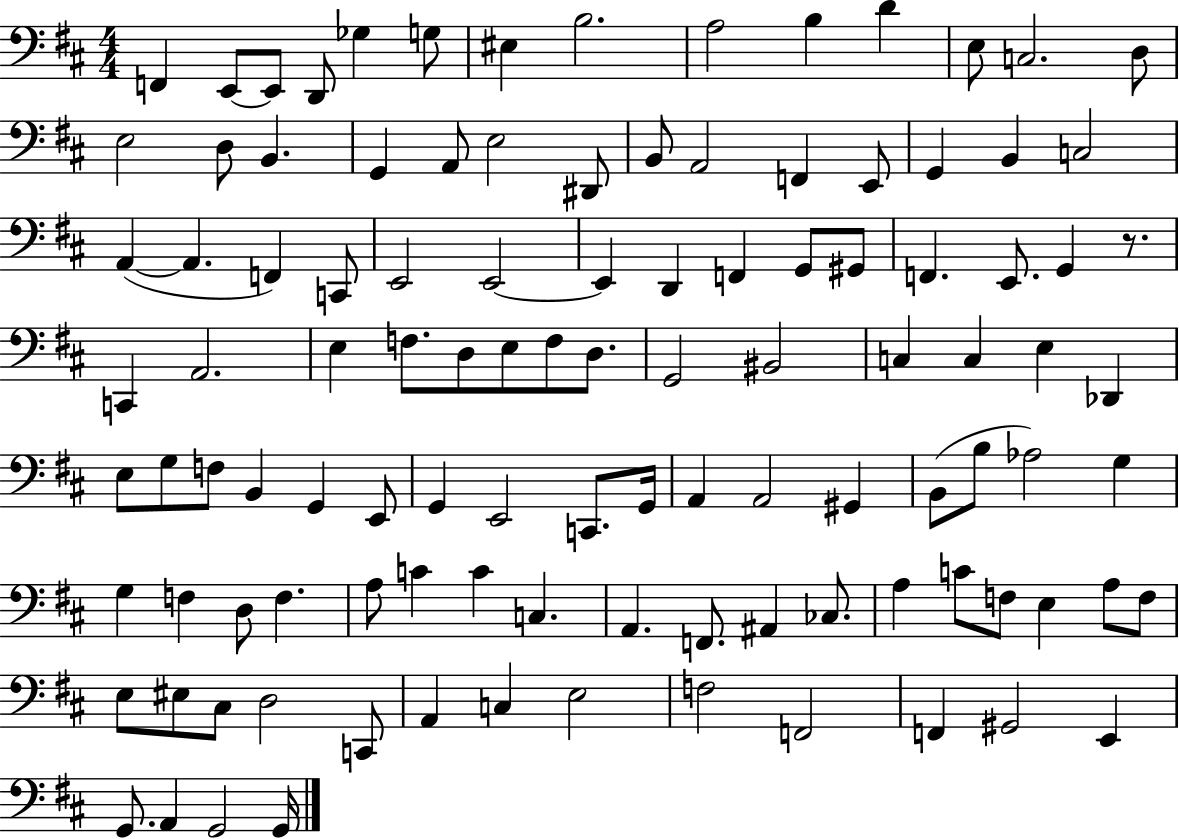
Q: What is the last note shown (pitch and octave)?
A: G2